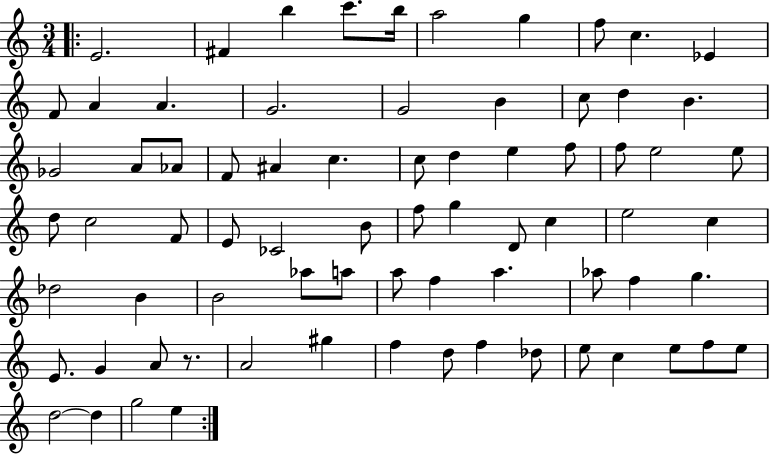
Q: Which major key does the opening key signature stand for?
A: C major